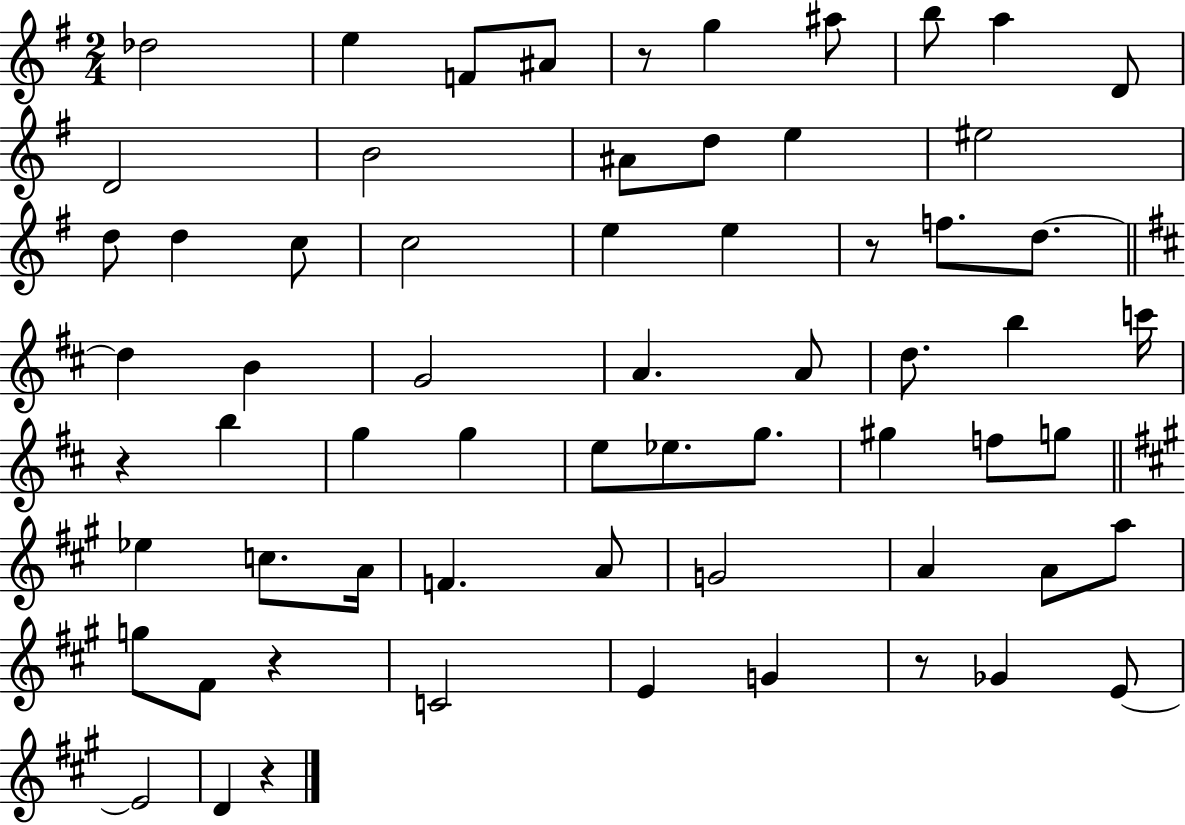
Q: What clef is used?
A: treble